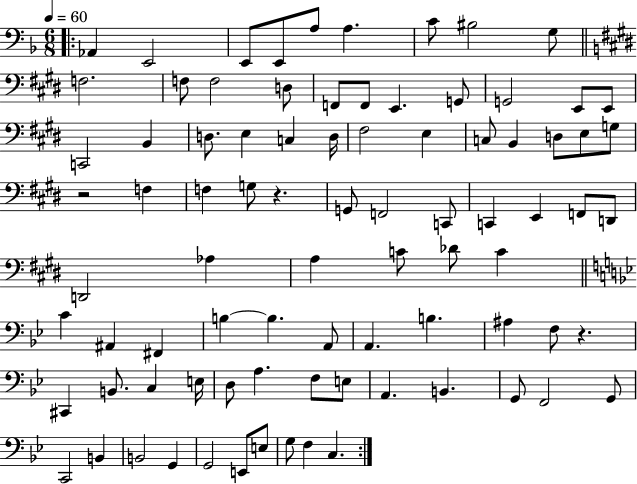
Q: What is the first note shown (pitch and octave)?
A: Ab2